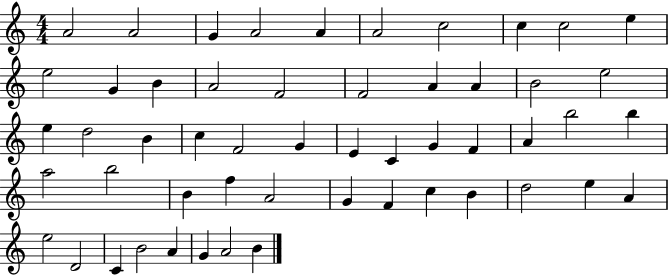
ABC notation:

X:1
T:
M:4/4
L:1/8
K:C
A4 A4 | G2 A4 A2 | A4 c4 | c2 c4 e2 |
e4 G2 B2 | A4 F4 | F4 A2 A2 | B4 e4 |
e2 d4 B2 | c2 F4 G2 | E2 C2 G2 F2 | A2 b4 b2 |
a4 b4 | B2 f2 A4 | G2 F2 c2 B2 | d4 e2 A2 |
e4 D4 | C2 B4 A2 | G2 A4 B2 |]